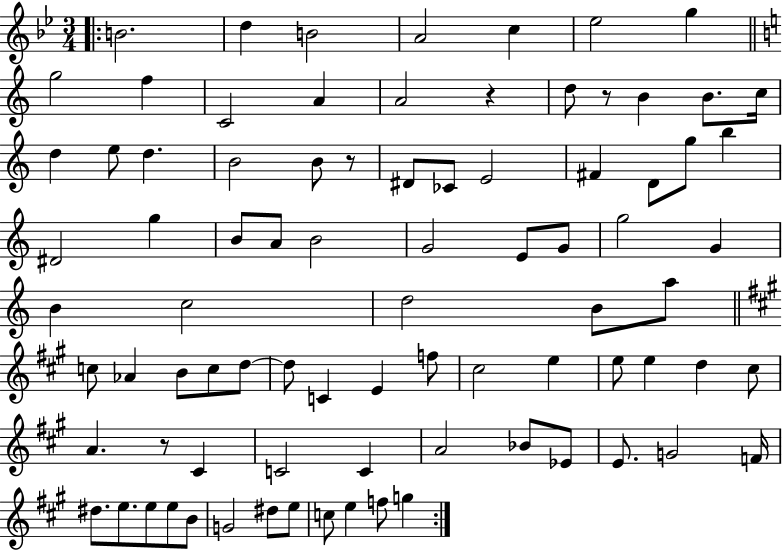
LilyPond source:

{
  \clef treble
  \numericTimeSignature
  \time 3/4
  \key bes \major
  \repeat volta 2 { \bar ".|:" b'2. | d''4 b'2 | a'2 c''4 | ees''2 g''4 | \break \bar "||" \break \key c \major g''2 f''4 | c'2 a'4 | a'2 r4 | d''8 r8 b'4 b'8. c''16 | \break d''4 e''8 d''4. | b'2 b'8 r8 | dis'8 ces'8 e'2 | fis'4 d'8 g''8 b''4 | \break dis'2 g''4 | b'8 a'8 b'2 | g'2 e'8 g'8 | g''2 g'4 | \break b'4 c''2 | d''2 b'8 a''8 | \bar "||" \break \key a \major c''8 aes'4 b'8 c''8 d''8~ | d''8 c'4 e'4 f''8 | cis''2 e''4 | e''8 e''4 d''4 cis''8 | \break a'4. r8 cis'4 | c'2 c'4 | a'2 bes'8 ees'8 | e'8. g'2 f'16 | \break dis''8. e''8. e''8 e''8 b'8 | g'2 dis''8 e''8 | c''8 e''4 f''8 g''4 | }
}